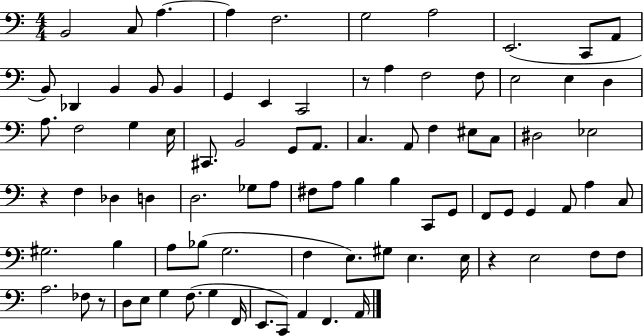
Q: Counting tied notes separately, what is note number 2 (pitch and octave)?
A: C3